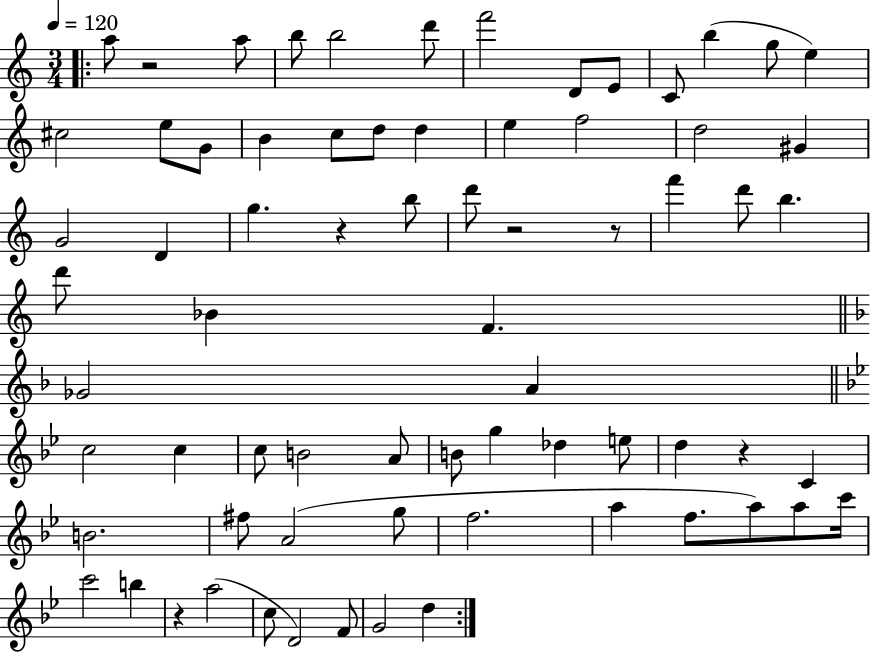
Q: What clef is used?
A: treble